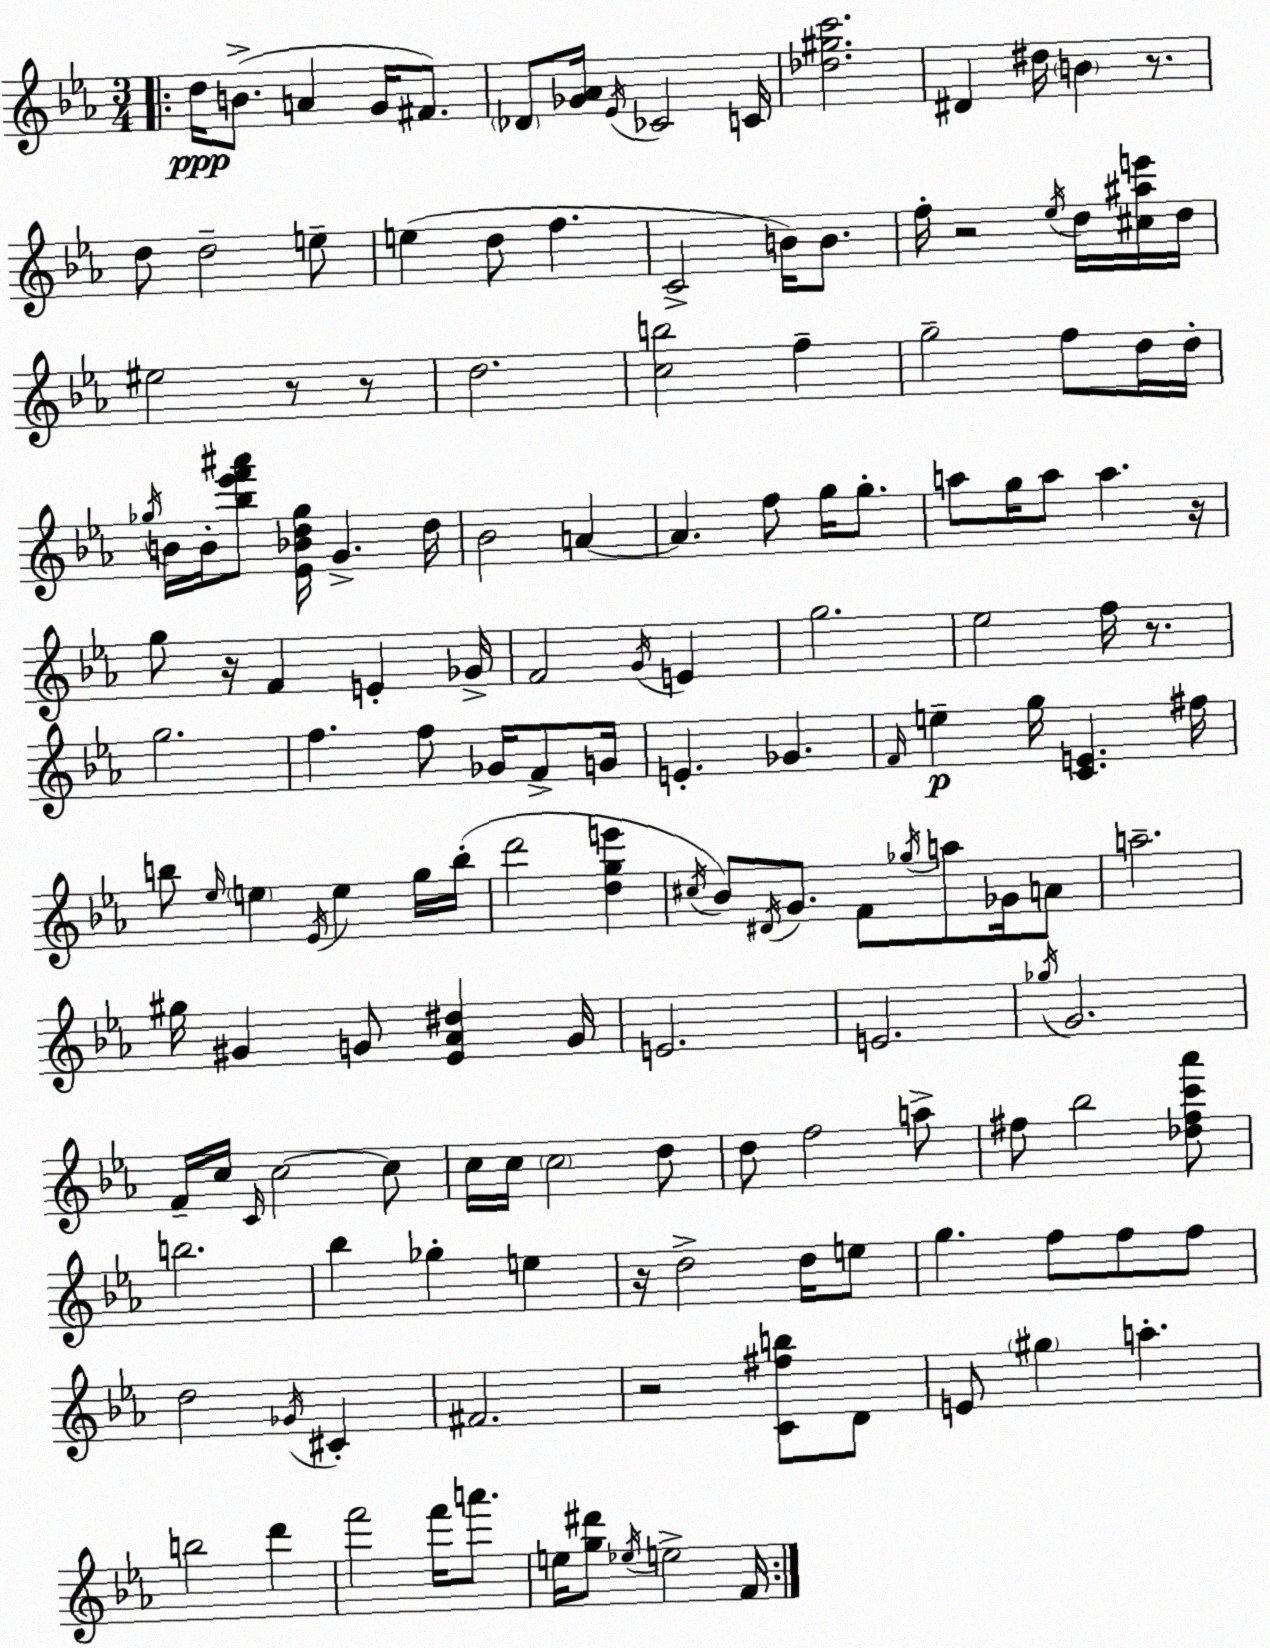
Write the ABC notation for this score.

X:1
T:
M:3/4
L:1/8
K:Eb
|: !ppp!d/2 (!accent!=B3/2 =A2 G/2 ^F3/2) | _D [_GA]/2 {/E/2} _C4 =C/2 | [_d^gc']6 | ^D2 ^d/2 =B2 z3/2 |
d !tenuto!d4 !tenuto!=e | (=e2 d f3 | !accent!C4 =B/2) =B3/2 | .f/2 z4 {/e/2} d/2 [^c^a=e']/2 d/2 |
^e4 z z | d6 | [c=b]4 !tenuto!f2 | !tenuto!g4 f d/2 .d/2 |
{/_g/2} =B/2 .=B/2 [_be'f'^a'] [E_Bd_g]/2 !accent!=G3 d/2 | B4 =A2- | =A3 f g/2 .g3/2 | =a g/2 =a =a3 z/2 |
g z/2 F2 .=E2 !accent!_G/2 | F4 {/G/2} =E2 | g6 | e4 f/2 z3/2 |
g6 | f3 f _G/2 !accent!F =G/2 | .=E3 _G3 | {F/2} !p!!tenuto!=e2 g/2 [C=E]3 ^f/2 |
=b {e/2} =e2 {/_E/2} =e2 g/2 (.=b/2 | d'4 [dg=e']2 | {/^c/2} B) {/^D/2} G3/2 F {/_g/2} =a _G/2 =A | !tenuto!=a6 |
^g/2 ^G2 =G [EA^d]2 =G/2 | =E6 | =E6 | {/_g/2} =G6 |
!tenuto!F/2 c/2 {C/2} c4- c | c/2 c/2 c4 d | d f4 !accent!=a | ^f b4 [_d^fc'a'] |
=b6 | b2 ._g2 =e2 | z/2 !accent!d4 d/2 =e | g3 f f f |
d4 {/_G/2} .^C2 | ^F6 | z4 [C^f=b] D | =E ^g2 .=a3 |
=b4 d'2 | f'4 f'/2 =a'3/2 | =e/2 [g^d'] {/_e/2} !accent!=e4 F/2 :|